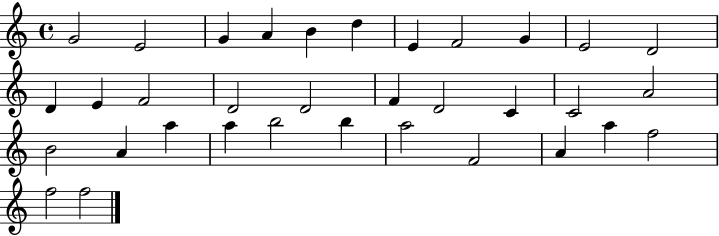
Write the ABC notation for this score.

X:1
T:
M:C
L:1/8
K:C
G4 E4 | G2 A2 B2 d2 | E2 F4 G2 | E4 D4 |
D2 E2 F4 | D4 D4 | F2 D4 C2 | C4 A4 |
B4 A2 a2 | a2 b4 b2 | a4 F4 | A2 a2 f4 |
f4 f4 |]